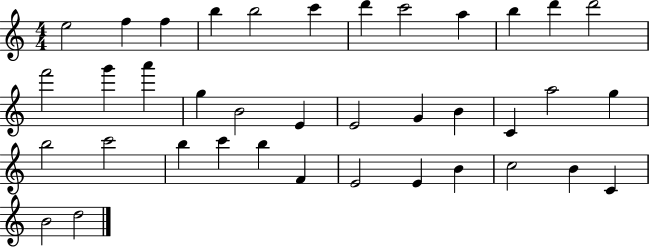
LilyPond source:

{
  \clef treble
  \numericTimeSignature
  \time 4/4
  \key c \major
  e''2 f''4 f''4 | b''4 b''2 c'''4 | d'''4 c'''2 a''4 | b''4 d'''4 d'''2 | \break f'''2 g'''4 a'''4 | g''4 b'2 e'4 | e'2 g'4 b'4 | c'4 a''2 g''4 | \break b''2 c'''2 | b''4 c'''4 b''4 f'4 | e'2 e'4 b'4 | c''2 b'4 c'4 | \break b'2 d''2 | \bar "|."
}